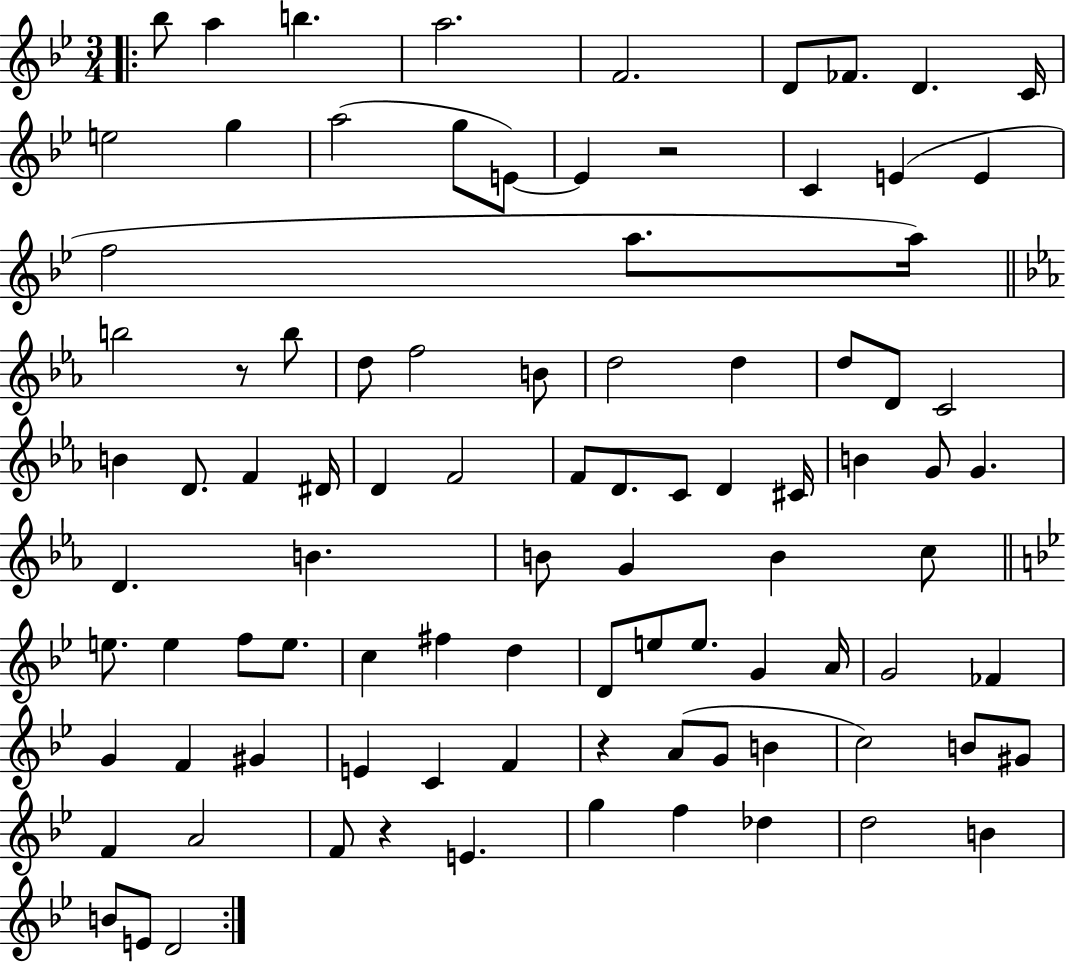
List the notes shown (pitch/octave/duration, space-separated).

Bb5/e A5/q B5/q. A5/h. F4/h. D4/e Fb4/e. D4/q. C4/s E5/h G5/q A5/h G5/e E4/e E4/q R/h C4/q E4/q E4/q F5/h A5/e. A5/s B5/h R/e B5/e D5/e F5/h B4/e D5/h D5/q D5/e D4/e C4/h B4/q D4/e. F4/q D#4/s D4/q F4/h F4/e D4/e. C4/e D4/q C#4/s B4/q G4/e G4/q. D4/q. B4/q. B4/e G4/q B4/q C5/e E5/e. E5/q F5/e E5/e. C5/q F#5/q D5/q D4/e E5/e E5/e. G4/q A4/s G4/h Fb4/q G4/q F4/q G#4/q E4/q C4/q F4/q R/q A4/e G4/e B4/q C5/h B4/e G#4/e F4/q A4/h F4/e R/q E4/q. G5/q F5/q Db5/q D5/h B4/q B4/e E4/e D4/h